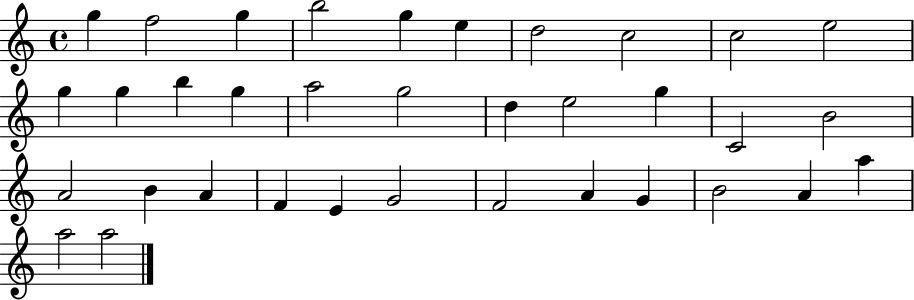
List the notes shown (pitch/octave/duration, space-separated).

G5/q F5/h G5/q B5/h G5/q E5/q D5/h C5/h C5/h E5/h G5/q G5/q B5/q G5/q A5/h G5/h D5/q E5/h G5/q C4/h B4/h A4/h B4/q A4/q F4/q E4/q G4/h F4/h A4/q G4/q B4/h A4/q A5/q A5/h A5/h